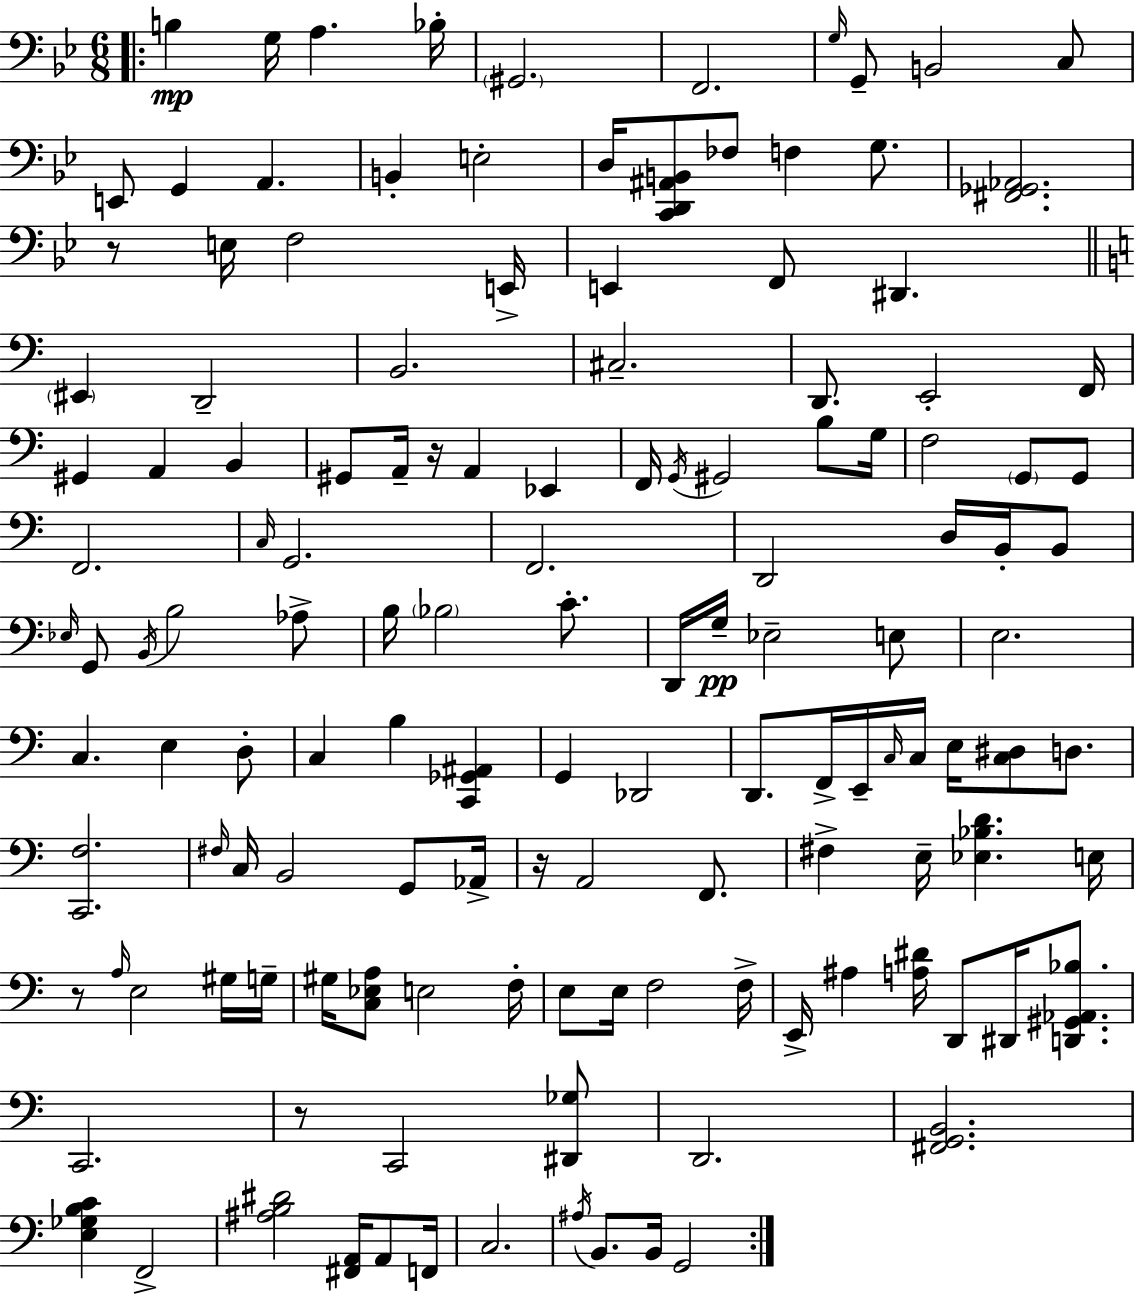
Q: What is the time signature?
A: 6/8